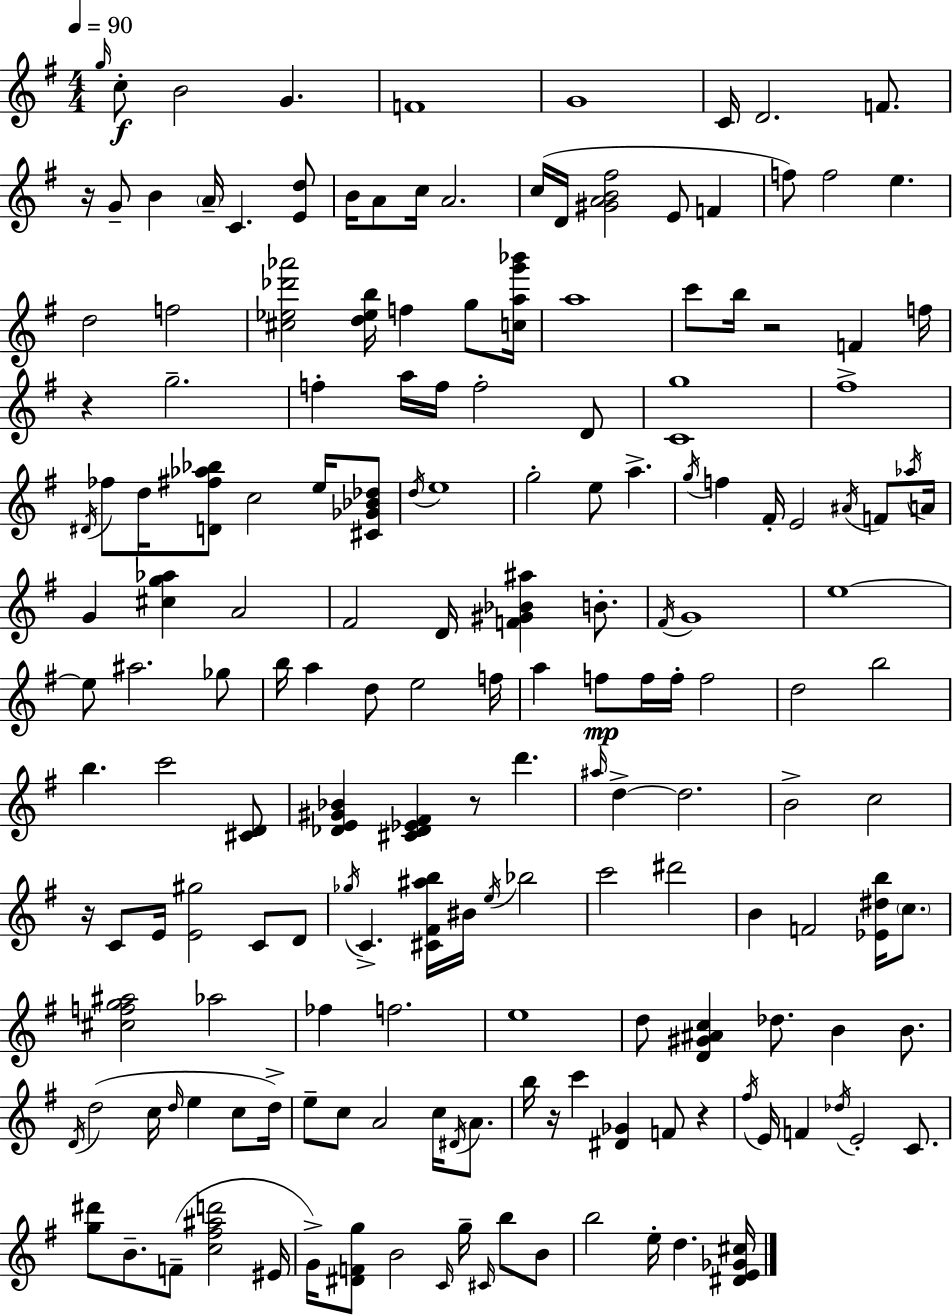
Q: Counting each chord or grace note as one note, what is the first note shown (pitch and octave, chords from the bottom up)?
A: G5